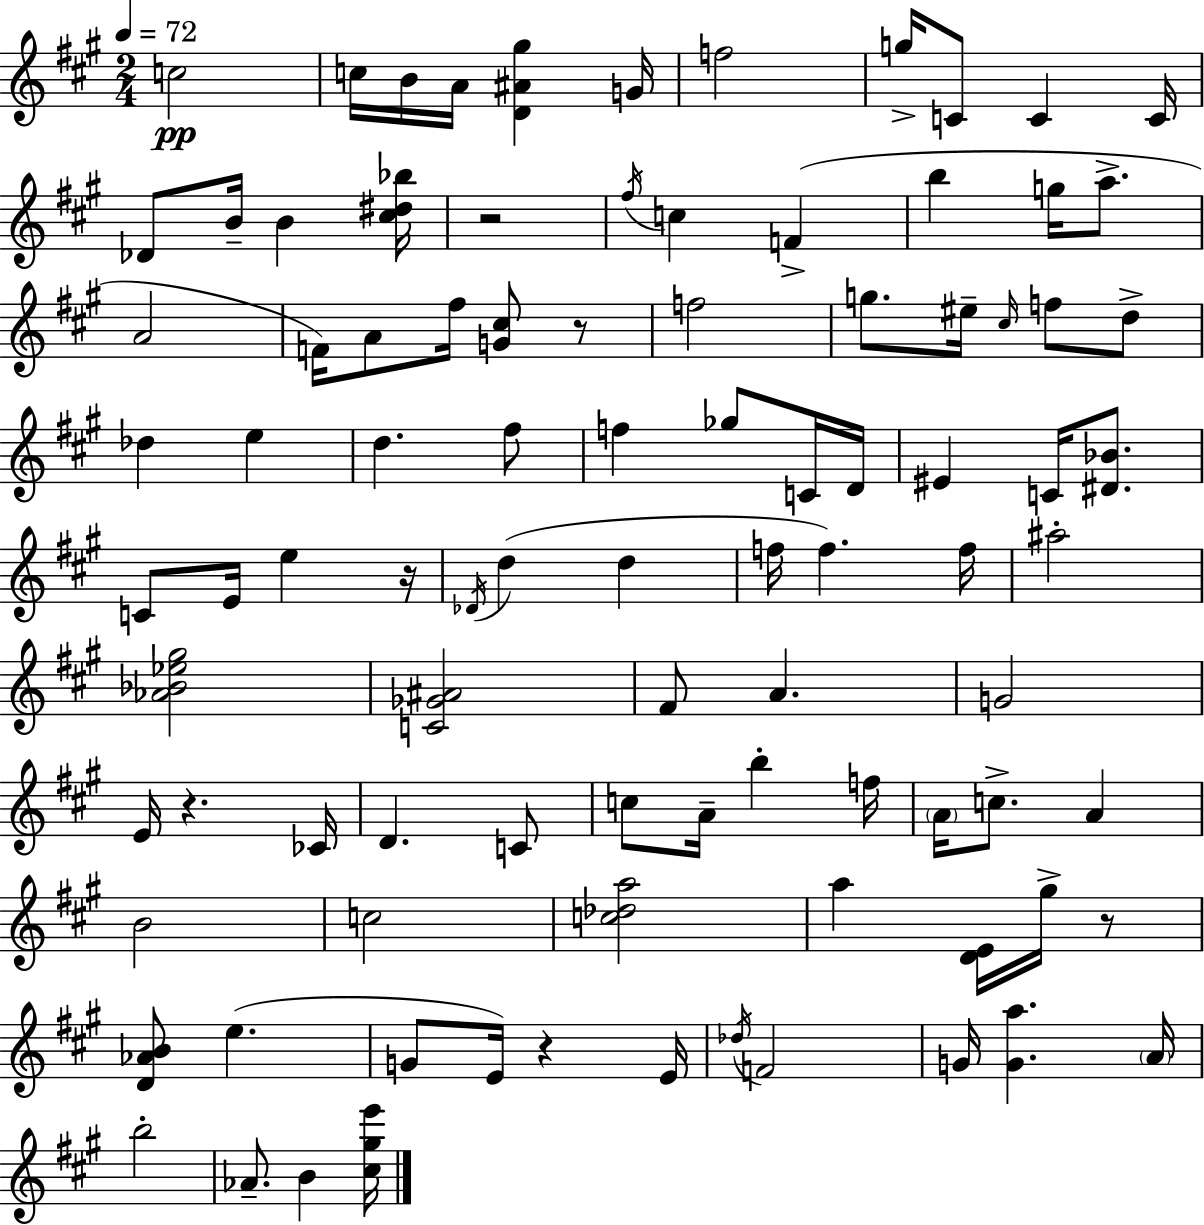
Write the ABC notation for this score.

X:1
T:
M:2/4
L:1/8
Q:1/4=72
K:A
!pp!=c4 | =c/2 B/2 A/2 [D^Ag]2 =G/2 | =f4 | !accent!=g/2 =C =C2 =C/2 |
_D !tenuto!B/2 B2 [c^d_b]/2 | z4 | {/f/2} =c2 (!accent!=F2 | b2 =g/2 !accent!a3/2 |
A4 | =F/2) A ^f/2 [=Gc] z | =f4 | =g3/2 !tenuto!^e/2 {c/2} =f !accent!d |
_d2 e2 | d3 f | =f2 _g =C/2 D/2 | ^E2 =C/2 [^D_B]3/2 |
=C E/2 e2 z/2 | {/_D/2} (=d2 =d2 | =f/2 =f3) =f/2 | .^a4 |
[_A_B_eg]4 | [=C_G^A]4 | F A3 | =G4 |
E/2 z3 _C/2 | D3 =C | =c !tenuto!A/2 .b2 =f/2 | A/2 !accent!=c3/2 A2 |
B4 | =c4 | [=c_da]4 | a2 [DE]/2 !accent!g/2 z |
[D_AB] (e3 | =G E/2) z2 E/2 | {/_d/2} =F4 | =G/2 [=Ga]3 A/2 |
.b4 | !tenuto!_A3/2 B2 [cge']/2 |]